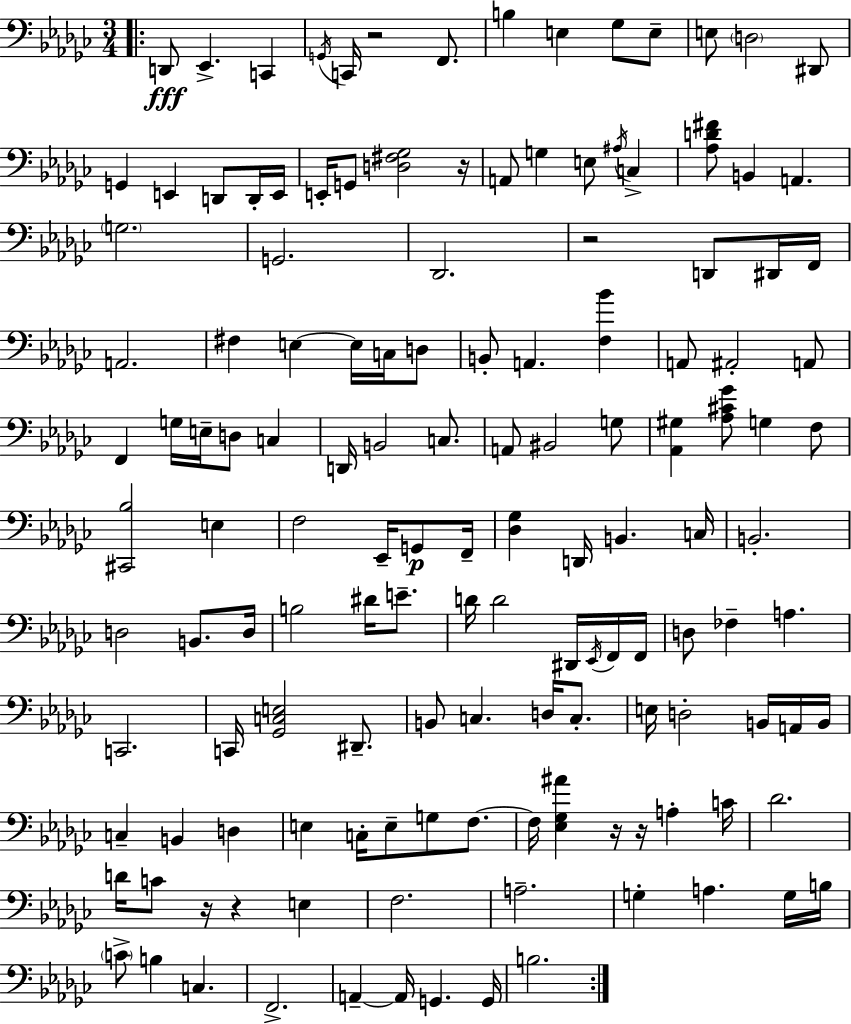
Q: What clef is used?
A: bass